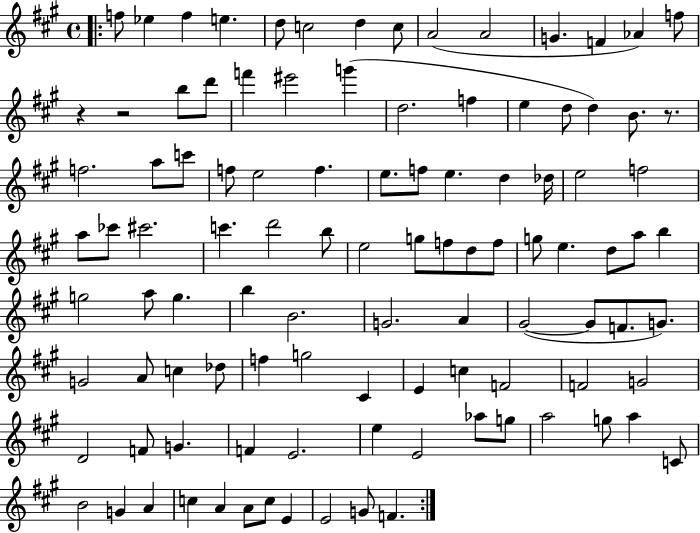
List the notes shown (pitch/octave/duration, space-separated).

F5/e Eb5/q F5/q E5/q. D5/e C5/h D5/q C5/e A4/h A4/h G4/q. F4/q Ab4/q F5/e R/q R/h B5/e D6/e F6/q E#6/h G6/q D5/h. F5/q E5/q D5/e D5/q B4/e. R/e. F5/h. A5/e C6/e F5/e E5/h F5/q. E5/e. F5/e E5/q. D5/q Db5/s E5/h F5/h A5/e Cb6/e C#6/h. C6/q. D6/h B5/e E5/h G5/e F5/e D5/e F5/e G5/e E5/q. D5/e A5/e B5/q G5/h A5/e G5/q. B5/q B4/h. G4/h. A4/q G#4/h G#4/e F4/e. G4/e. G4/h A4/e C5/q Db5/e F5/q G5/h C#4/q E4/q C5/q F4/h F4/h G4/h D4/h F4/e G4/q. F4/q E4/h. E5/q E4/h Ab5/e G5/e A5/h G5/e A5/q C4/e B4/h G4/q A4/q C5/q A4/q A4/e C5/e E4/q E4/h G4/e F4/q.